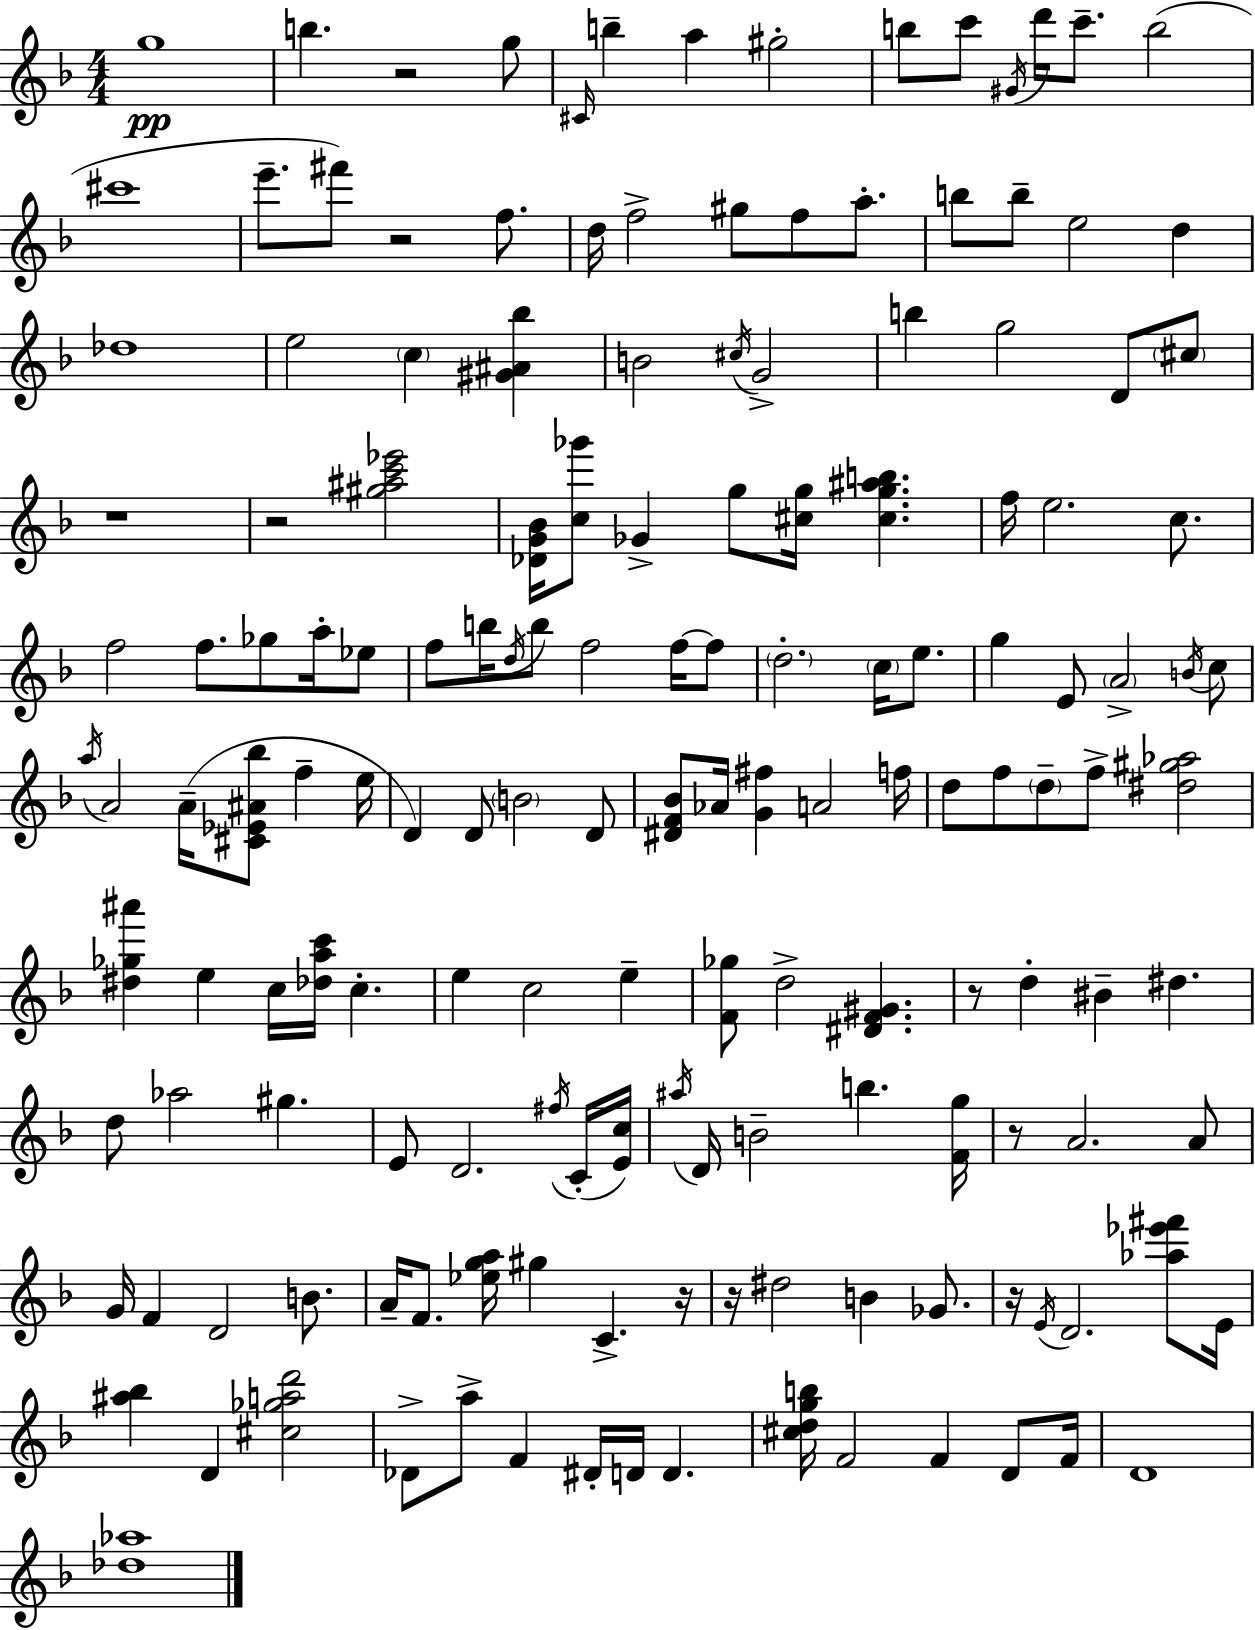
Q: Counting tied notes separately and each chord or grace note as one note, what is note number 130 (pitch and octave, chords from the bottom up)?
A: D4